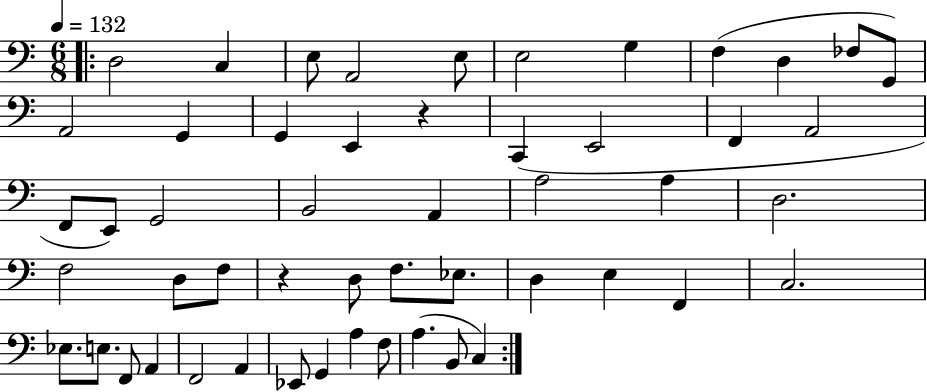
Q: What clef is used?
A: bass